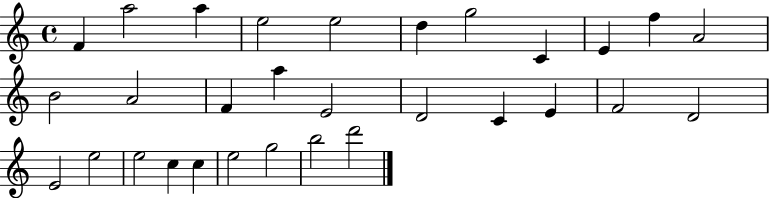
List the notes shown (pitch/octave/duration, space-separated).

F4/q A5/h A5/q E5/h E5/h D5/q G5/h C4/q E4/q F5/q A4/h B4/h A4/h F4/q A5/q E4/h D4/h C4/q E4/q F4/h D4/h E4/h E5/h E5/h C5/q C5/q E5/h G5/h B5/h D6/h